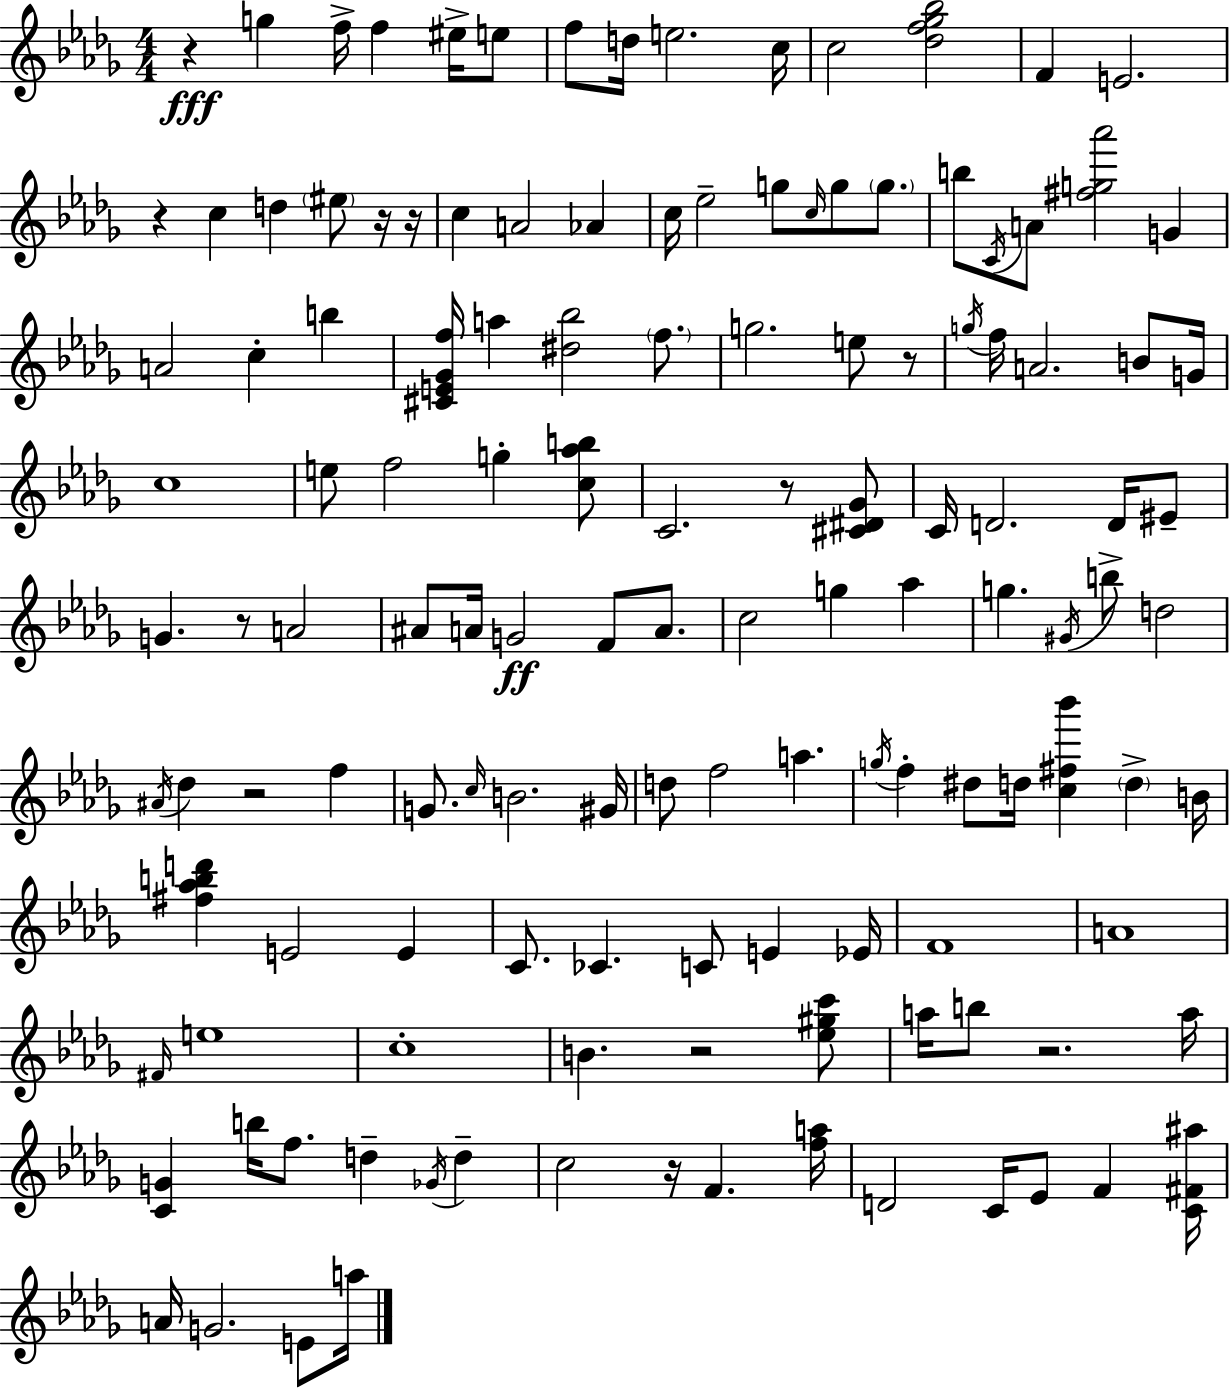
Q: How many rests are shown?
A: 11